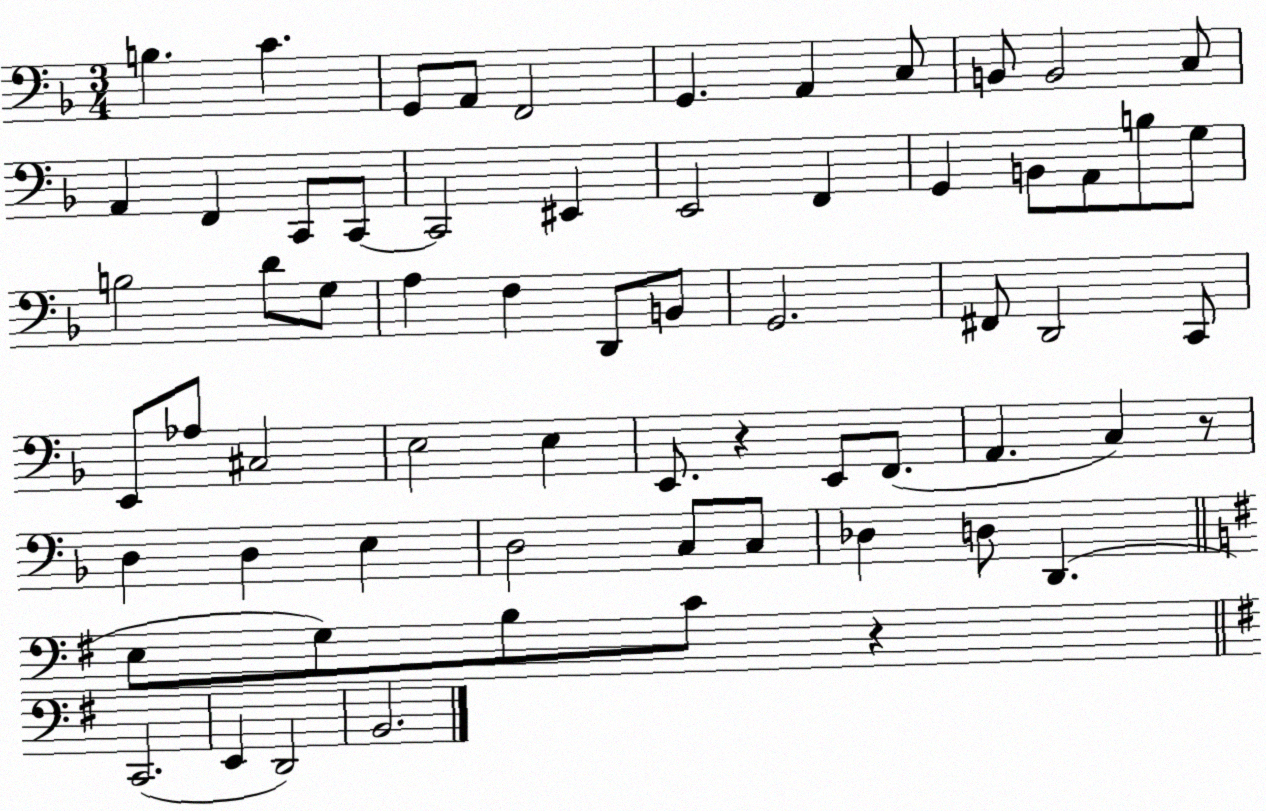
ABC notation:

X:1
T:
M:3/4
L:1/8
K:F clef=bass
=B,3 C3 | G,, A,, F,,4 | G,,3 A,,2 C, | =B,, =B,,4 C, |
A,,2 F,,2 C,, C,,- | C,,4 ^E,,2 | E,,4 F,,2 | G,,2 =B,, A,, =B, G, |
=B,4 D G, | A,2 F,2 D,, =B,, | G,,6 | ^F,, D,,4 C,, |
E,, _A, ^C,4 | E,4 E,2 | E,,3/2 z2 E,, (F,,3/2 | A,,3 C,2) z |
D,2 D,2 E,2 | D,4 C, C, | _D,2 =D, (=D,,3 ||
K:G clef=bass
E, G,) B, C z2 ||
K:Em clef=bass
(C,,6 | E,,2 D,,4) | B,,6 |]